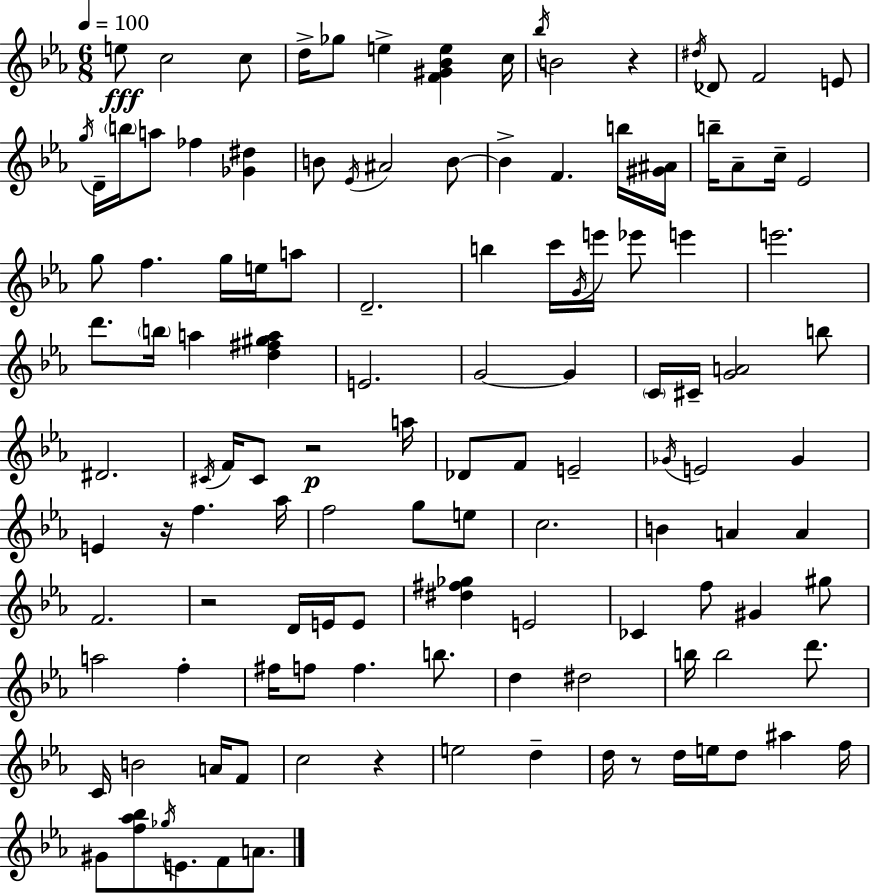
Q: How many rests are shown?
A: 6